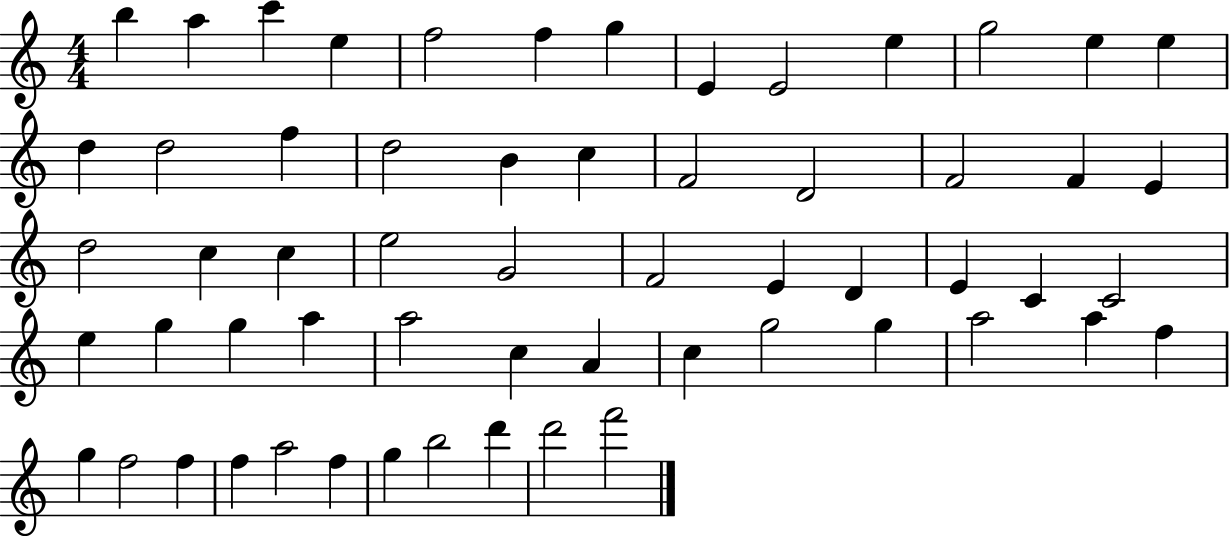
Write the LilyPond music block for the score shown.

{
  \clef treble
  \numericTimeSignature
  \time 4/4
  \key c \major
  b''4 a''4 c'''4 e''4 | f''2 f''4 g''4 | e'4 e'2 e''4 | g''2 e''4 e''4 | \break d''4 d''2 f''4 | d''2 b'4 c''4 | f'2 d'2 | f'2 f'4 e'4 | \break d''2 c''4 c''4 | e''2 g'2 | f'2 e'4 d'4 | e'4 c'4 c'2 | \break e''4 g''4 g''4 a''4 | a''2 c''4 a'4 | c''4 g''2 g''4 | a''2 a''4 f''4 | \break g''4 f''2 f''4 | f''4 a''2 f''4 | g''4 b''2 d'''4 | d'''2 f'''2 | \break \bar "|."
}